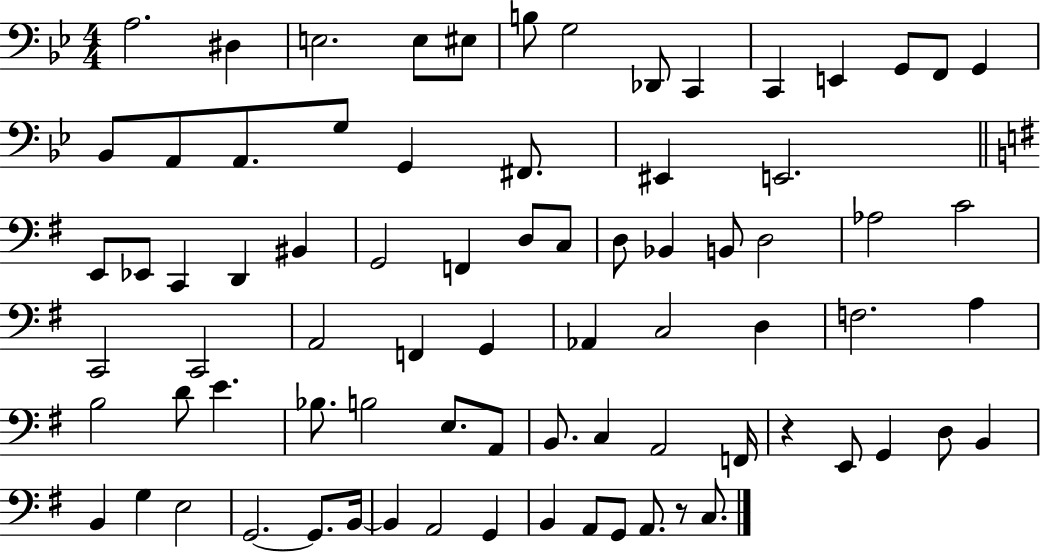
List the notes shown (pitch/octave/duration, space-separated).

A3/h. D#3/q E3/h. E3/e E#3/e B3/e G3/h Db2/e C2/q C2/q E2/q G2/e F2/e G2/q Bb2/e A2/e A2/e. G3/e G2/q F#2/e. E#2/q E2/h. E2/e Eb2/e C2/q D2/q B#2/q G2/h F2/q D3/e C3/e D3/e Bb2/q B2/e D3/h Ab3/h C4/h C2/h C2/h A2/h F2/q G2/q Ab2/q C3/h D3/q F3/h. A3/q B3/h D4/e E4/q. Bb3/e. B3/h E3/e. A2/e B2/e. C3/q A2/h F2/s R/q E2/e G2/q D3/e B2/q B2/q G3/q E3/h G2/h. G2/e. B2/s B2/q A2/h G2/q B2/q A2/e G2/e A2/e. R/e C3/e.